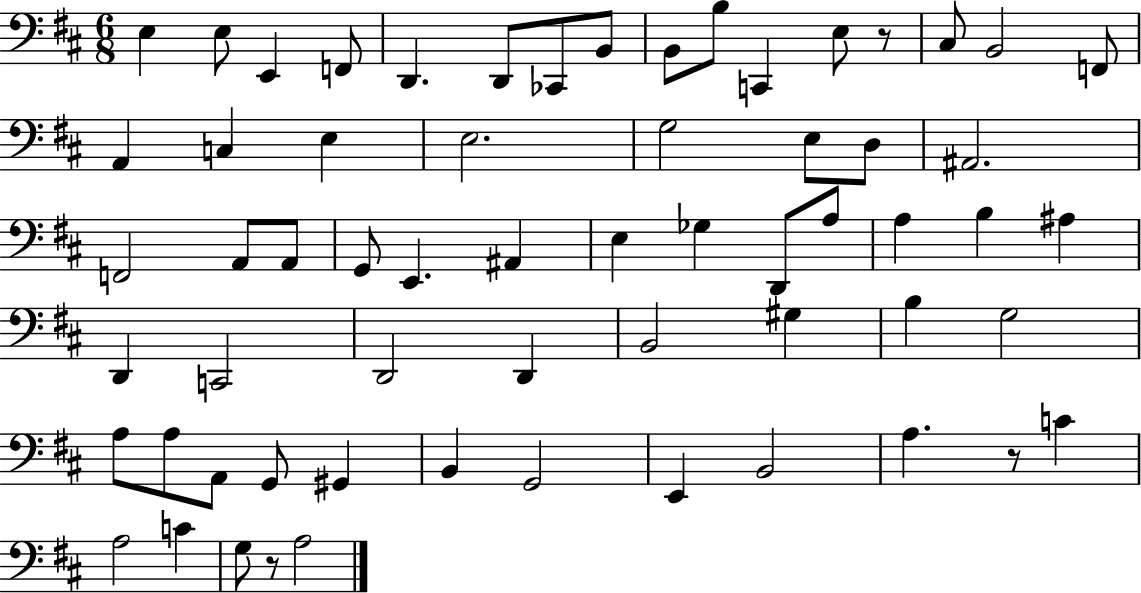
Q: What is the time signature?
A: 6/8